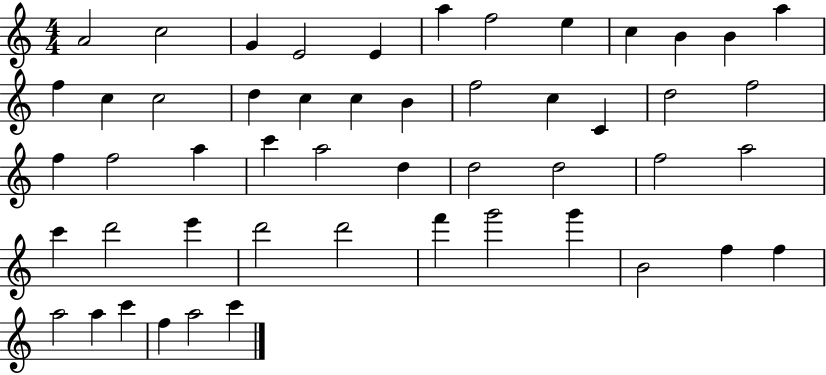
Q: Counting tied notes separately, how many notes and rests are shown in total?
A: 51